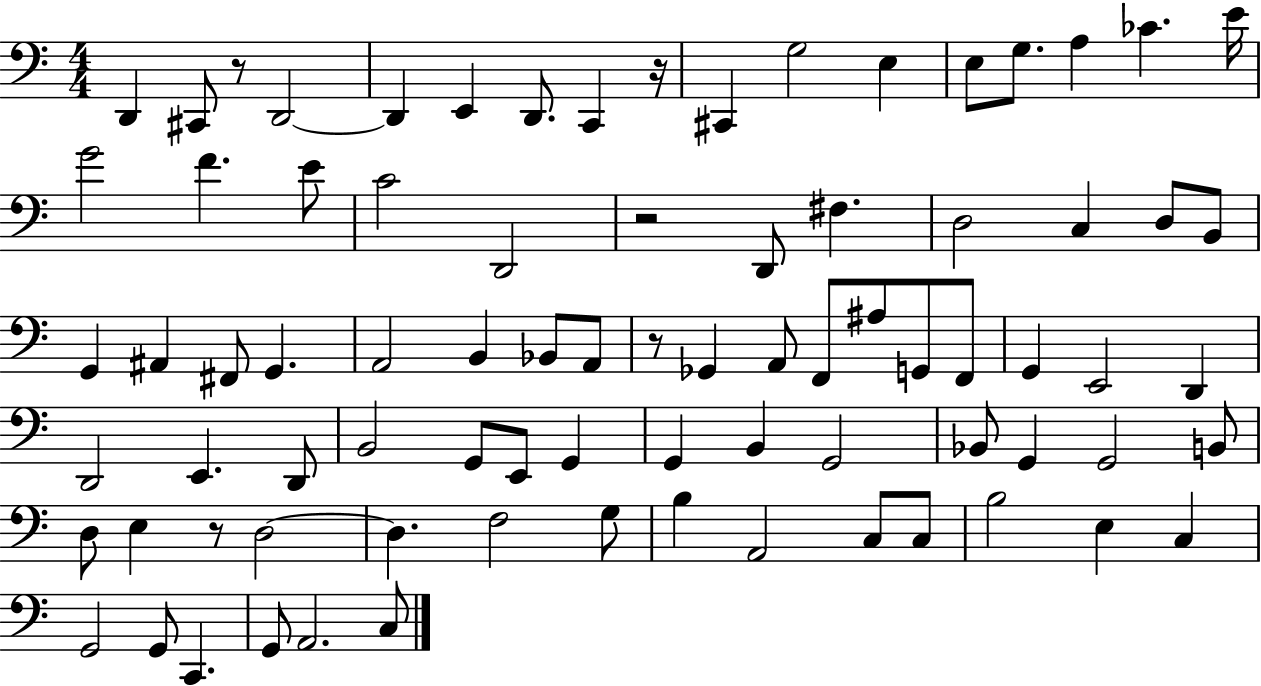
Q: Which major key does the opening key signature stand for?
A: C major